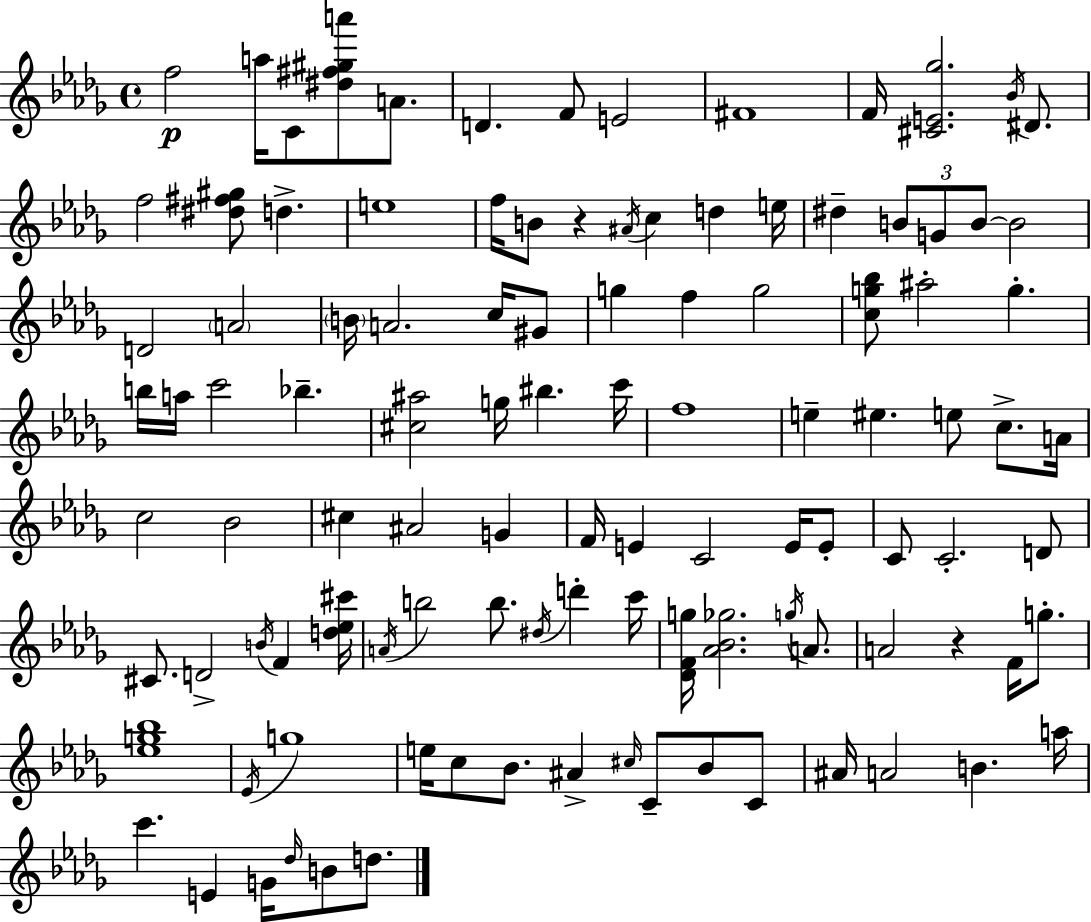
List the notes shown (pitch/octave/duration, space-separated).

F5/h A5/s C4/e [D#5,F#5,G#5,A6]/e A4/e. D4/q. F4/e E4/h F#4/w F4/s [C#4,E4,Gb5]/h. {Bb4/s} D#4/e. F5/h [D#5,F#5,G#5]/e D5/q. E5/w F5/s B4/e R/q {A#4/s} C5/q D5/q E5/s D#5/q 3(B4/e G4/e B4/e) B4/h D4/h A4/h B4/s A4/h. C5/s G#4/e G5/q F5/q G5/h [C5,G5,Bb5]/e A#5/h G5/q. B5/s A5/s C6/h Bb5/q. [C#5,A#5]/h G5/s B#5/q. C6/s F5/w E5/q E#5/q. E5/e C5/e. A4/s C5/h Bb4/h C#5/q A#4/h G4/q F4/s E4/q C4/h E4/s E4/e C4/e C4/h. D4/e C#4/e. D4/h {B4/s} F4/q [D5,Eb5,C#6]/s {A4/s} B5/h B5/e. {D#5/s} D6/q C6/s [Db4,F4,G5]/s [Ab4,Bb4,Gb5]/h. {G5/s} A4/e. A4/h R/q F4/s G5/e. [Eb5,G5,Bb5]/w {Eb4/s} G5/w E5/s C5/e Bb4/e. A#4/q {C#5/s} C4/e Bb4/e C4/e A#4/s A4/h B4/q. A5/s C6/q. E4/q G4/s {Db5/s} B4/e D5/e.